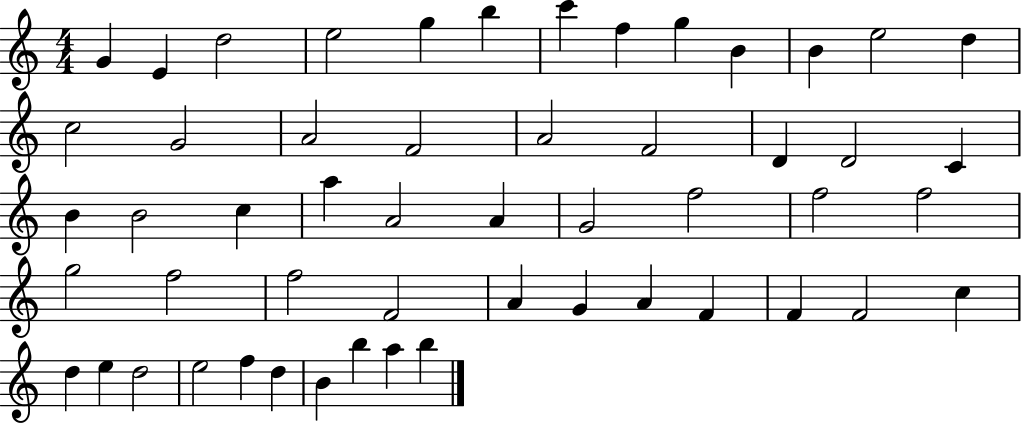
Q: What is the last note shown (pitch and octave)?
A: B5